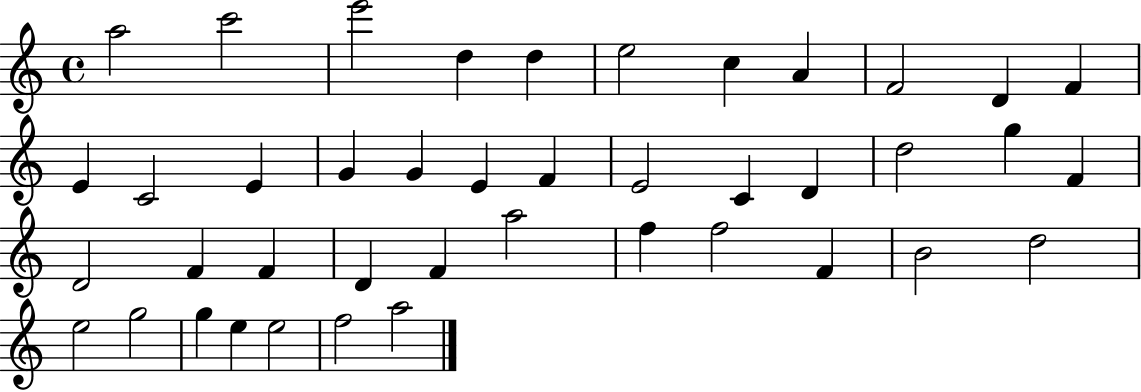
{
  \clef treble
  \time 4/4
  \defaultTimeSignature
  \key c \major
  a''2 c'''2 | e'''2 d''4 d''4 | e''2 c''4 a'4 | f'2 d'4 f'4 | \break e'4 c'2 e'4 | g'4 g'4 e'4 f'4 | e'2 c'4 d'4 | d''2 g''4 f'4 | \break d'2 f'4 f'4 | d'4 f'4 a''2 | f''4 f''2 f'4 | b'2 d''2 | \break e''2 g''2 | g''4 e''4 e''2 | f''2 a''2 | \bar "|."
}